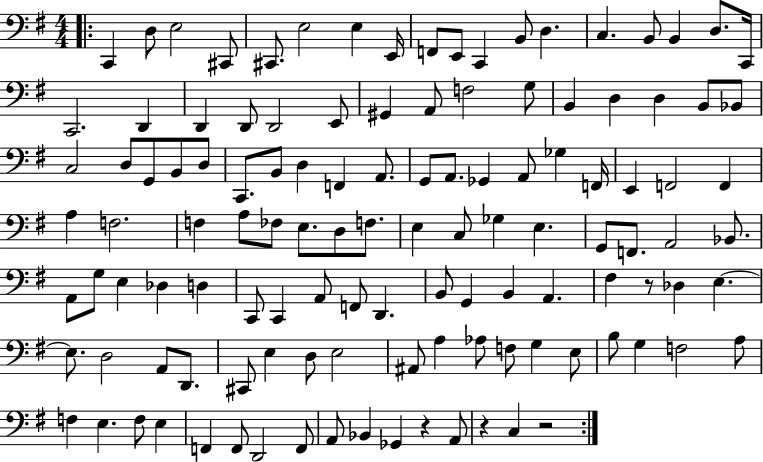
C2/q D3/e E3/h C#2/e C#2/e. E3/h E3/q E2/s F2/e E2/e C2/q B2/e D3/q. C3/q. B2/e B2/q D3/e. C2/s C2/h. D2/q D2/q D2/e D2/h E2/e G#2/q A2/e F3/h G3/e B2/q D3/q D3/q B2/e Bb2/e C3/h D3/e G2/e B2/e D3/e C2/e. B2/e D3/q F2/q A2/e. G2/e A2/e. Gb2/q A2/e Gb3/q F2/s E2/q F2/h F2/q A3/q F3/h. F3/q A3/e Fb3/e E3/e. D3/e F3/e. E3/q C3/e Gb3/q E3/q. G2/e F2/e. A2/h Bb2/e. A2/e G3/e E3/q Db3/q D3/q C2/e C2/q A2/e F2/e D2/q. B2/e G2/q B2/q A2/q. F#3/q R/e Db3/q E3/q. E3/e. D3/h A2/e D2/e. C#2/e E3/q D3/e E3/h A#2/e A3/q Ab3/e F3/e G3/q E3/e B3/e G3/q F3/h A3/e F3/q E3/q. F3/e E3/q F2/q F2/e D2/h F2/e A2/e Bb2/q Gb2/q R/q A2/e R/q C3/q R/h